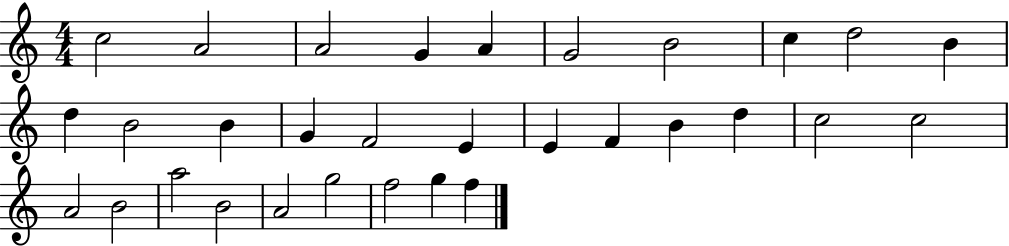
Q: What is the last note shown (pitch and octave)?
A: F5